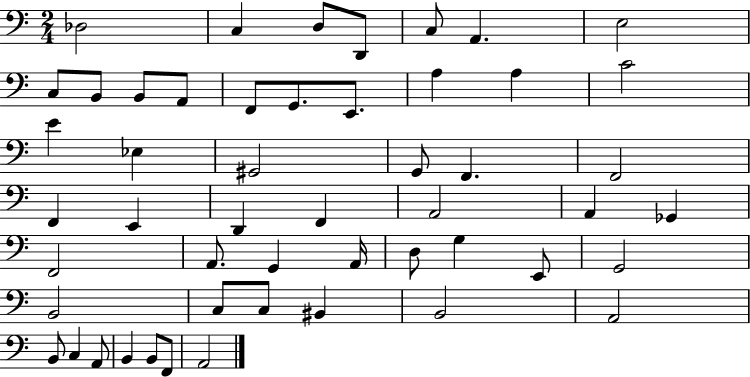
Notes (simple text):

Db3/h C3/q D3/e D2/e C3/e A2/q. E3/h C3/e B2/e B2/e A2/e F2/e G2/e. E2/e. A3/q A3/q C4/h E4/q Eb3/q G#2/h G2/e F2/q. F2/h F2/q E2/q D2/q F2/q A2/h A2/q Gb2/q F2/h A2/e. G2/q A2/s D3/e G3/q E2/e G2/h B2/h C3/e C3/e B#2/q B2/h A2/h B2/e C3/q A2/e B2/q B2/e F2/e A2/h